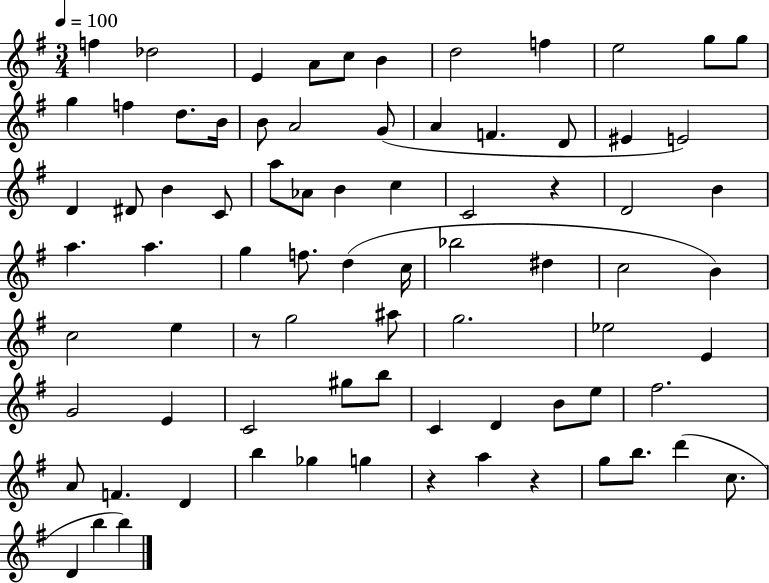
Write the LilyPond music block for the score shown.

{
  \clef treble
  \numericTimeSignature
  \time 3/4
  \key g \major
  \tempo 4 = 100
  f''4 des''2 | e'4 a'8 c''8 b'4 | d''2 f''4 | e''2 g''8 g''8 | \break g''4 f''4 d''8. b'16 | b'8 a'2 g'8( | a'4 f'4. d'8 | eis'4 e'2) | \break d'4 dis'8 b'4 c'8 | a''8 aes'8 b'4 c''4 | c'2 r4 | d'2 b'4 | \break a''4. a''4. | g''4 f''8. d''4( c''16 | bes''2 dis''4 | c''2 b'4) | \break c''2 e''4 | r8 g''2 ais''8 | g''2. | ees''2 e'4 | \break g'2 e'4 | c'2 gis''8 b''8 | c'4 d'4 b'8 e''8 | fis''2. | \break a'8 f'4. d'4 | b''4 ges''4 g''4 | r4 a''4 r4 | g''8 b''8. d'''4( c''8. | \break d'4 b''4 b''4) | \bar "|."
}